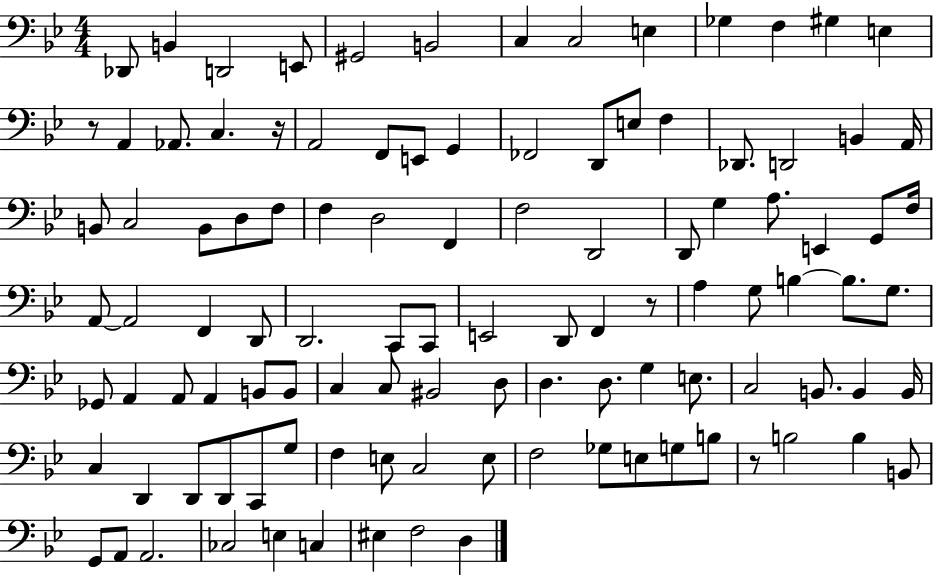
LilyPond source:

{
  \clef bass
  \numericTimeSignature
  \time 4/4
  \key bes \major
  des,8 b,4 d,2 e,8 | gis,2 b,2 | c4 c2 e4 | ges4 f4 gis4 e4 | \break r8 a,4 aes,8. c4. r16 | a,2 f,8 e,8 g,4 | fes,2 d,8 e8 f4 | des,8. d,2 b,4 a,16 | \break b,8 c2 b,8 d8 f8 | f4 d2 f,4 | f2 d,2 | d,8 g4 a8. e,4 g,8 f16 | \break a,8~ a,2 f,4 d,8 | d,2. c,8 c,8 | e,2 d,8 f,4 r8 | a4 g8 b4~ b8. g8. | \break ges,8 a,4 a,8 a,4 b,8 b,8 | c4 c8 bis,2 d8 | d4. d8. g4 e8. | c2 b,8. b,4 b,16 | \break c4 d,4 d,8 d,8 c,8 g8 | f4 e8 c2 e8 | f2 ges8 e8 g8 b8 | r8 b2 b4 b,8 | \break g,8 a,8 a,2. | ces2 e4 c4 | eis4 f2 d4 | \bar "|."
}